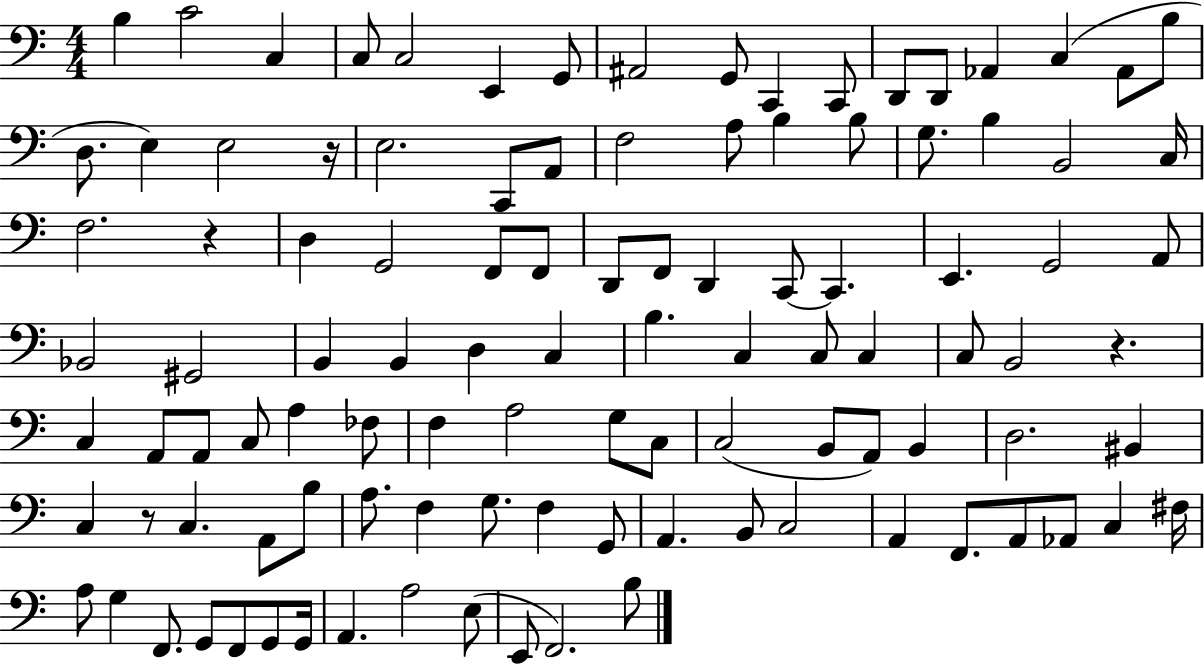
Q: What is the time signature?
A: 4/4